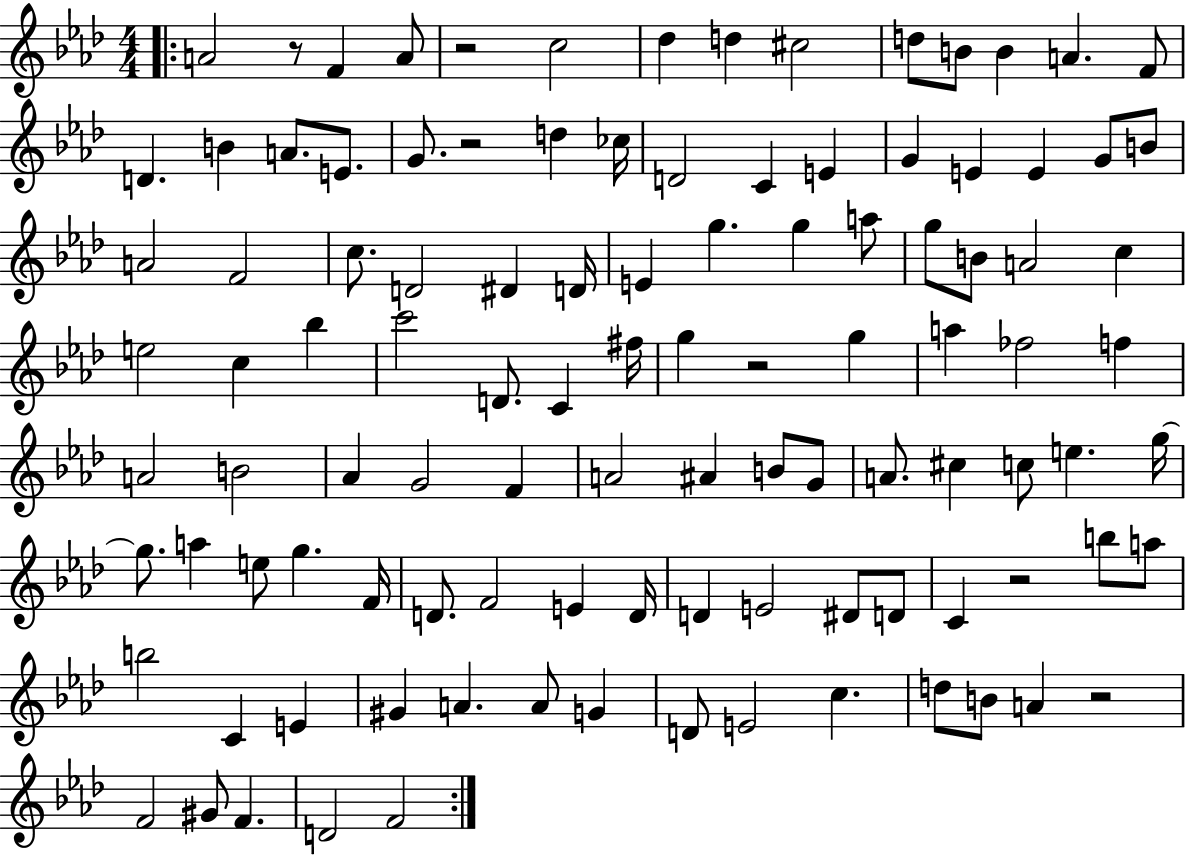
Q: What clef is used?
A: treble